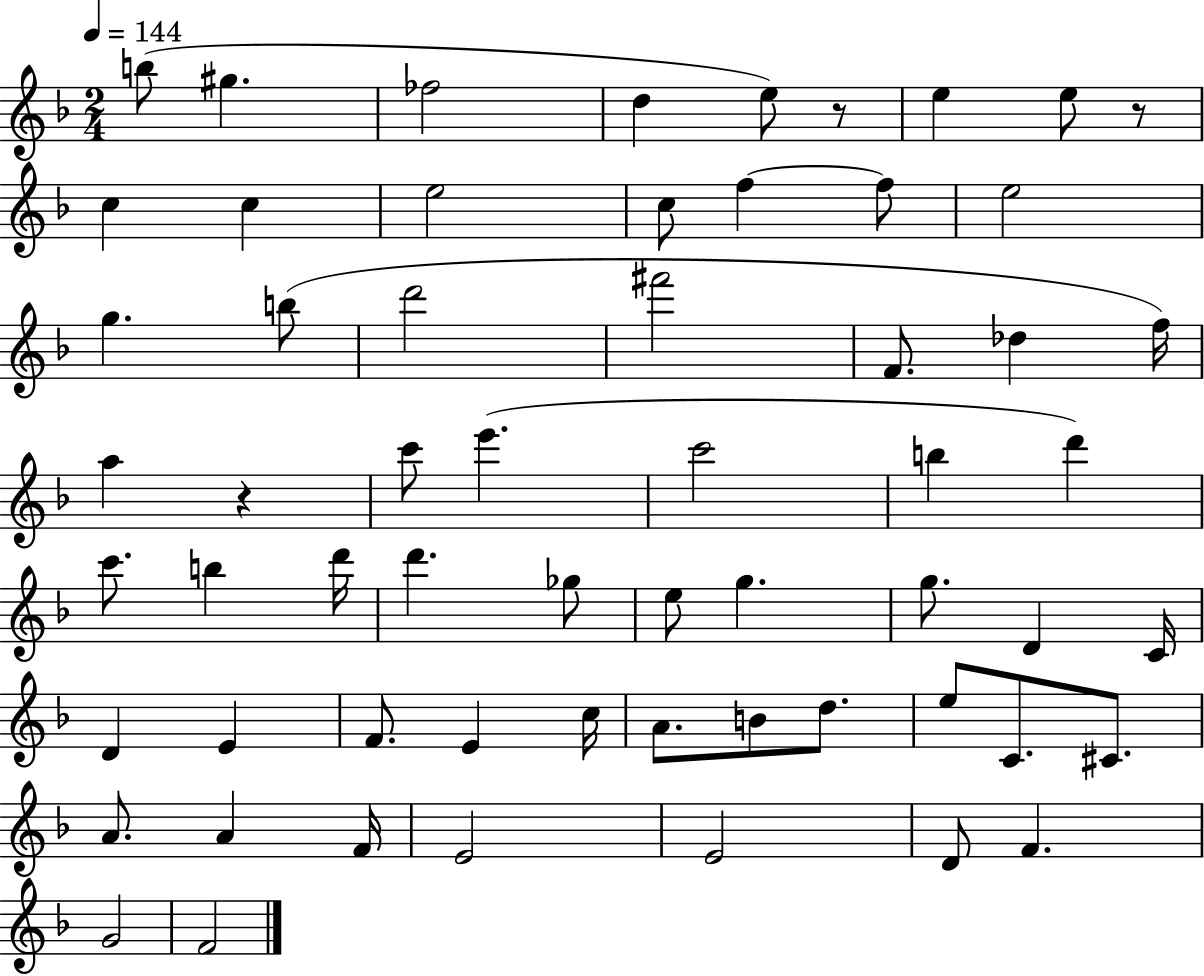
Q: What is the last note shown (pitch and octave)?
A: F4